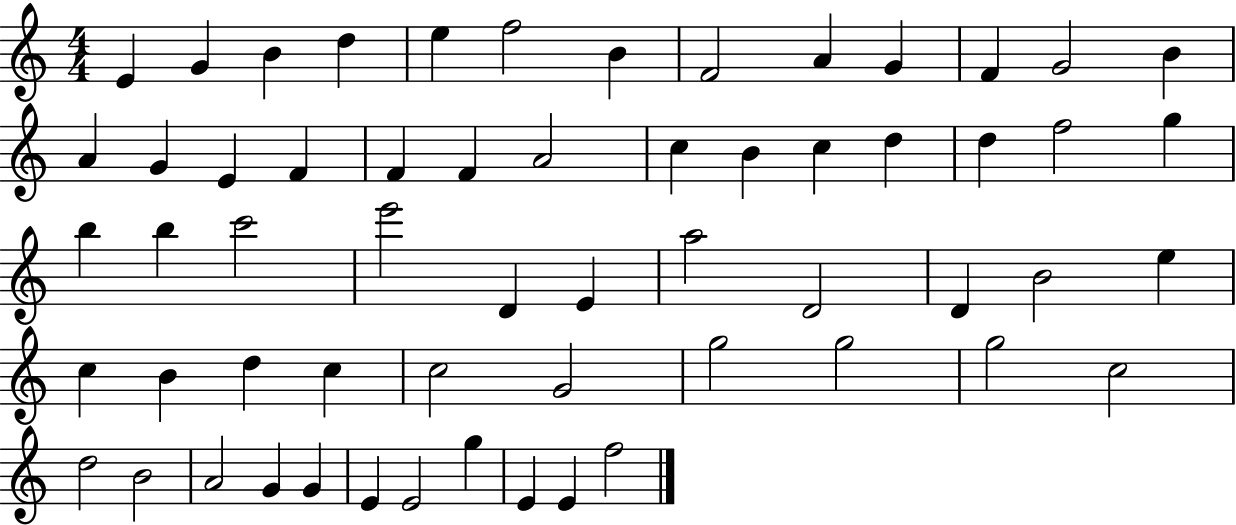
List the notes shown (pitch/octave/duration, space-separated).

E4/q G4/q B4/q D5/q E5/q F5/h B4/q F4/h A4/q G4/q F4/q G4/h B4/q A4/q G4/q E4/q F4/q F4/q F4/q A4/h C5/q B4/q C5/q D5/q D5/q F5/h G5/q B5/q B5/q C6/h E6/h D4/q E4/q A5/h D4/h D4/q B4/h E5/q C5/q B4/q D5/q C5/q C5/h G4/h G5/h G5/h G5/h C5/h D5/h B4/h A4/h G4/q G4/q E4/q E4/h G5/q E4/q E4/q F5/h